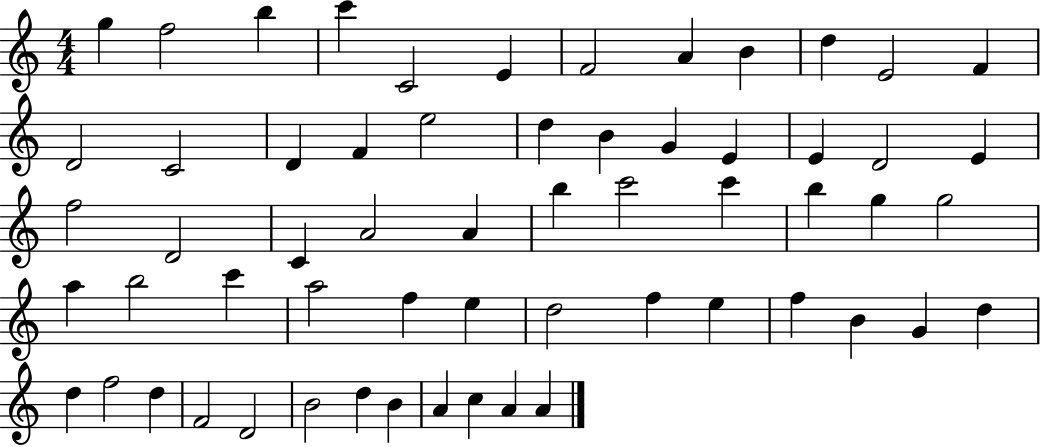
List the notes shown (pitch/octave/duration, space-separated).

G5/q F5/h B5/q C6/q C4/h E4/q F4/h A4/q B4/q D5/q E4/h F4/q D4/h C4/h D4/q F4/q E5/h D5/q B4/q G4/q E4/q E4/q D4/h E4/q F5/h D4/h C4/q A4/h A4/q B5/q C6/h C6/q B5/q G5/q G5/h A5/q B5/h C6/q A5/h F5/q E5/q D5/h F5/q E5/q F5/q B4/q G4/q D5/q D5/q F5/h D5/q F4/h D4/h B4/h D5/q B4/q A4/q C5/q A4/q A4/q